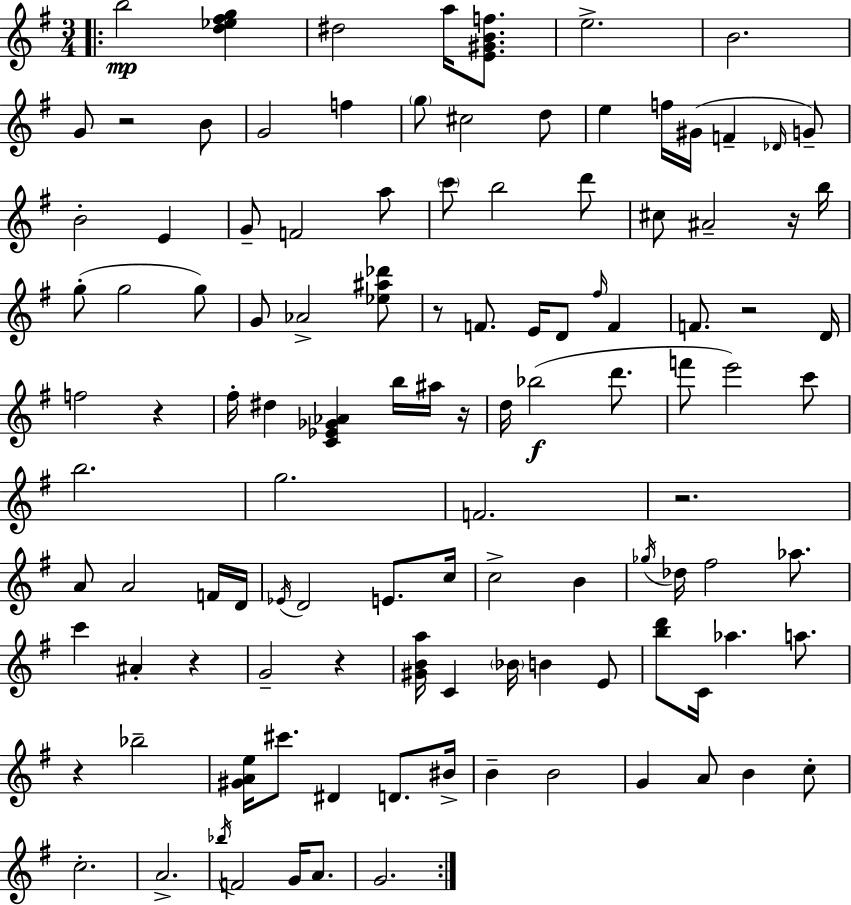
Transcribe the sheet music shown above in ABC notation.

X:1
T:
M:3/4
L:1/8
K:G
|: !mp!b4 [d_efg]2 | ^d4 a/2 [E^GB=f]3/2 | !accent!e6 | B6 |
G z4 B | G4 =f2 | g ^c4 d | e2 =f/2 (^G/2 !tenuto!=F2 {_D/2} !tenuto!=G) |
.B4 E2 | !tenuto!G =F4 a | c' b4 d' | ^c !tenuto!^A4 z/2 b/2 |
(.g g4 g) | G !accent!_A4 [_e^a_d'] | z =F3/2 E/2 D {^f/2} =F2 | =F3/2 z4 D/2 |
=f4 z2 | .f/2 ^d2 [C_E_G_A]2 b/2 ^a/2 z/2 | d/2 (!f!_b4 d'3/2 | =f' e'4) c' |
b6 | g6 | =F6 | z6 |
A A4 =F/2 D/2 | {/_E/2} D4 =E3/2 c/2 | !accent!c4 B2 | {/_g/2} _d/2 f4 _a3/2 |
c'2 .^A2 z2 | !tenuto!G4 z2 | [^GBa]/2 C2 _B/2 =B2 E | [bd'] C/2 _a3 =a3/2 |
z2 !tenuto!_b4 | [^GAe]/2 ^c'3/2 ^D2 =D3/2 !accent!^B/2 | !tenuto!B2 B4 | G2 A B2 .c |
.c6 | !accent!A6 | {/_b/2} =F4 G/2 A3/2 | G6 :|